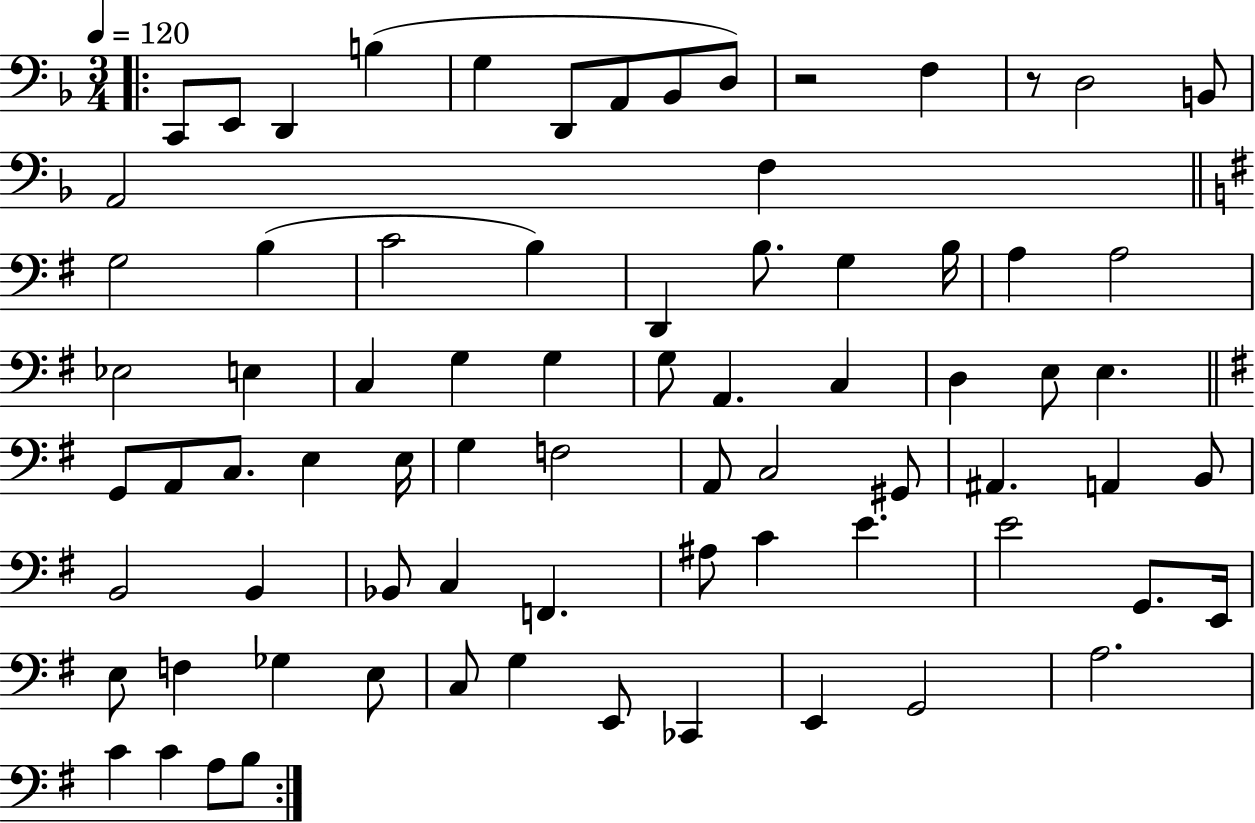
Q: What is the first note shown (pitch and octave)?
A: C2